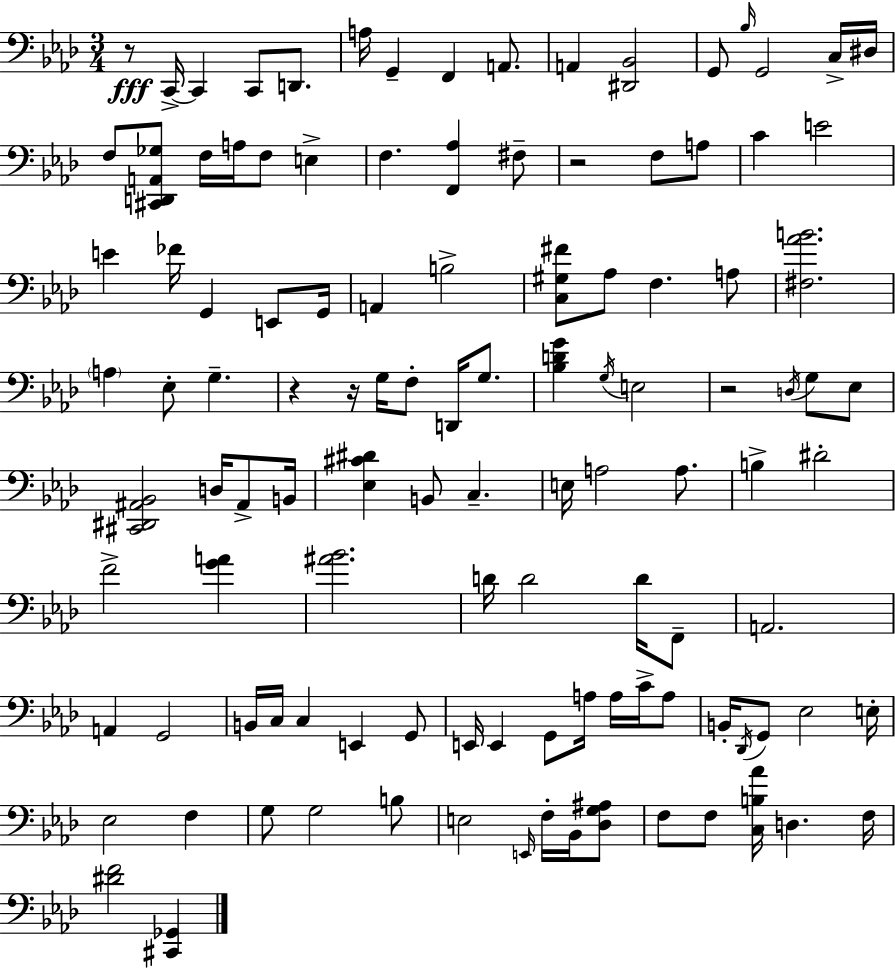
{
  \clef bass
  \numericTimeSignature
  \time 3/4
  \key f \minor
  r8\fff c,16->~ c,4 c,8 d,8. | a16 g,4-- f,4 a,8. | a,4 <dis, bes,>2 | g,8 \grace { bes16 } g,2 c16-> dis16 | \break f8 <cis, d, a, ges>8 f16 a16 f8 e4-> | f4. <f, aes>4 fis8-- | r2 f8 a8 | c'4 e'2 | \break e'4 fes'16 g,4 e,8 g,16 | a,4 b2-> | <c gis fis'>8 aes8 f4. a8 | <fis aes' b'>2. | \break \parenthesize a4 ees8-. g4.-- | r4 r16 g16 f8-. d,16 g8. | <bes d' g'>4 \acciaccatura { g16 } e2 | r2 \acciaccatura { d16 } g8 ees8 | \break <cis, dis, ais, bes,>2 d16 ais,8-> b,16 | <ees cis' dis'>4 b,8 c4.-- | e16 a2 a8. | b4-> dis'2-. | \break f'2-> <g' a'>4 | <ais' bes'>2. | d'16 d'2 d'16 f,8-- | a,2. | \break a,4 g,2 | b,16 c16 c4 e,4 g,8 | e,16 e,4 g,8 a16 a16 c'16-> a8 | b,16-. \acciaccatura { des,16 } g,8 ees2 e16-. | \break ees2 f4 | g8 g2 b8 | e2 \grace { e,16 } f16-. bes,16 <des g ais>8 | f8 f8 <c b aes'>16 d4. f16 | \break <dis' f'>2 <cis, ges,>4 | \bar "|."
}